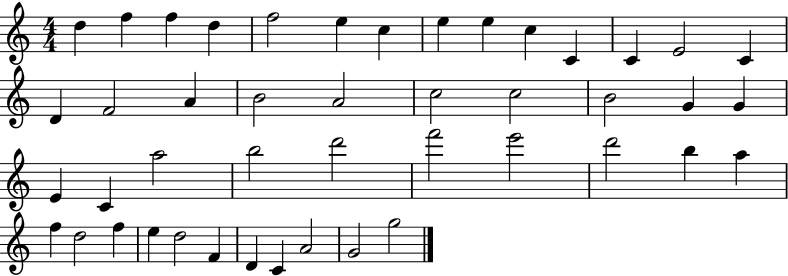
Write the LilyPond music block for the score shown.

{
  \clef treble
  \numericTimeSignature
  \time 4/4
  \key c \major
  d''4 f''4 f''4 d''4 | f''2 e''4 c''4 | e''4 e''4 c''4 c'4 | c'4 e'2 c'4 | \break d'4 f'2 a'4 | b'2 a'2 | c''2 c''2 | b'2 g'4 g'4 | \break e'4 c'4 a''2 | b''2 d'''2 | f'''2 e'''2 | d'''2 b''4 a''4 | \break f''4 d''2 f''4 | e''4 d''2 f'4 | d'4 c'4 a'2 | g'2 g''2 | \break \bar "|."
}